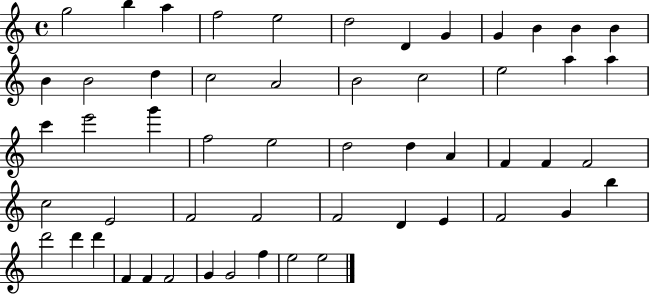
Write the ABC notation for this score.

X:1
T:
M:C
L:1/8
K:C
g4 b2 a2 | f4 e4 | d4 D2 G2 | G2 B2 B2 B2 |
B2 B4 d2 | c4 A4 | B4 c4 | e4 a2 a2 |
c'2 e'4 g'2 | f4 e4 | d4 d2 A2 | F2 F2 F4 |
c4 E4 | F4 F4 | F4 D2 E2 | F4 G2 b2 |
d'4 d'2 d'2 | F2 F2 F4 | G2 G4 f2 | e4 e4 |]